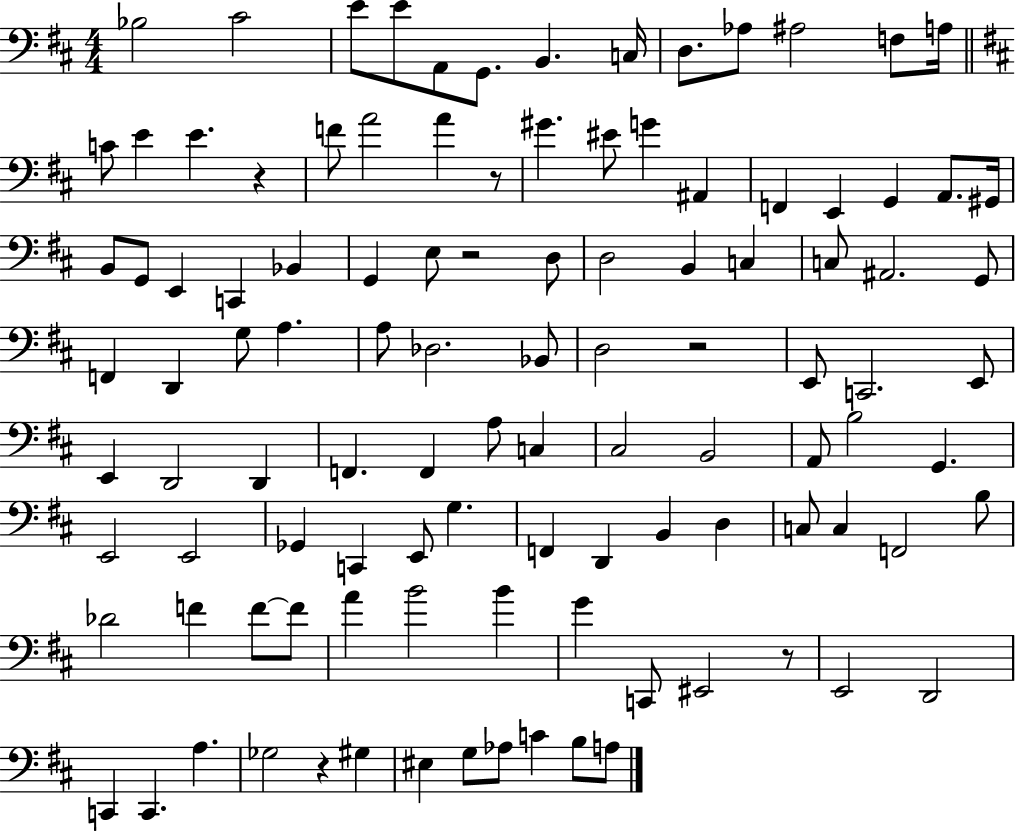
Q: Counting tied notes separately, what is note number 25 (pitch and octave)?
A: E2